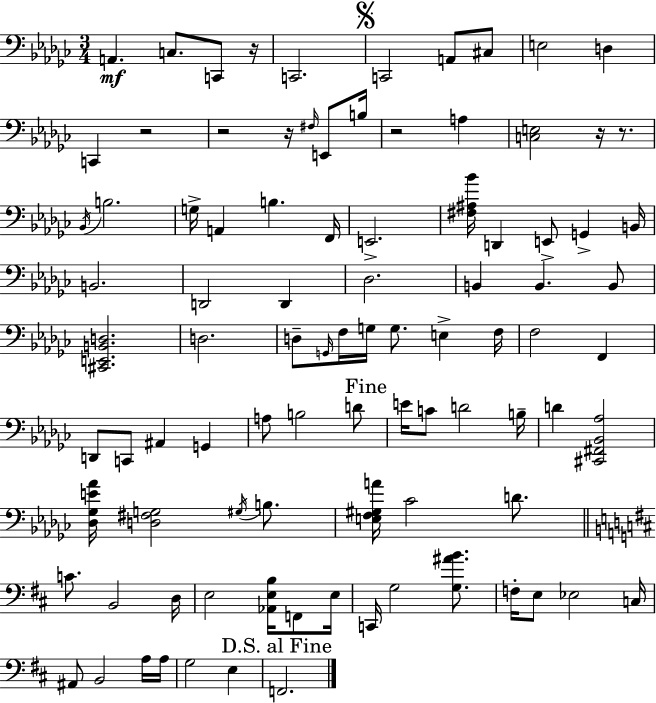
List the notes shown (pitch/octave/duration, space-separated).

A2/q. C3/e. C2/e R/s C2/h. C2/h A2/e C#3/e E3/h D3/q C2/q R/h R/h R/s {F#3/s} E2/e B3/s R/h A3/q [C3,E3]/h R/s R/e. {Bb2/s} B3/h. G3/s A2/q B3/q. F2/s E2/h. [F#3,A#3,Bb4]/s D2/q E2/e G2/q B2/s B2/h. D2/h D2/q Db3/h. B2/q B2/q. B2/e [C#2,E2,B2,D3]/h. D3/h. D3/e {G2/s} F3/s G3/s G3/e. E3/q F3/s F3/h F2/q D2/e C2/e A#2/q G2/q A3/e B3/h D4/e E4/s C4/e D4/h B3/s D4/q [C#2,F#2,Bb2,Ab3]/h [Db3,Gb3,E4,Ab4]/s [D3,F#3,G3]/h {G#3/s} B3/e. [E3,F3,G#3,A4]/s Cb4/h D4/e. C4/e. B2/h D3/s E3/h [Ab2,E3,B3]/s F2/e E3/s C2/s G3/h [G3,A#4,B4]/e. F3/s E3/e Eb3/h C3/s A#2/e B2/h A3/s A3/s G3/h E3/q F2/h.